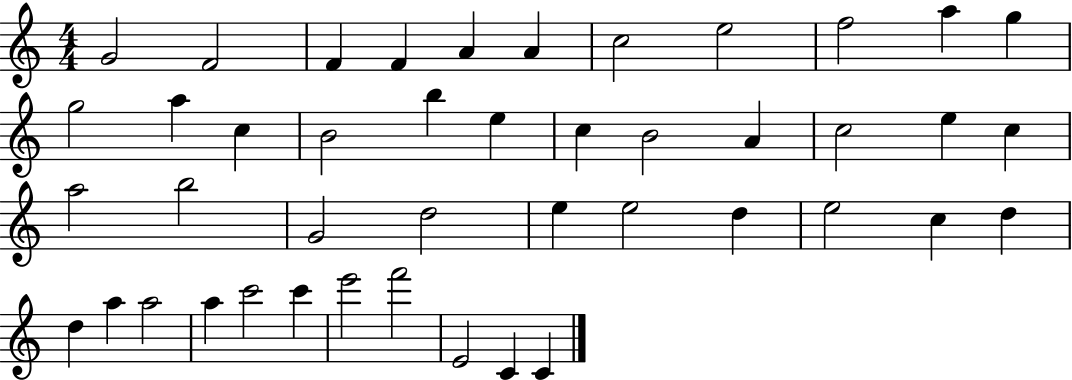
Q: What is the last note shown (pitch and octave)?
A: C4